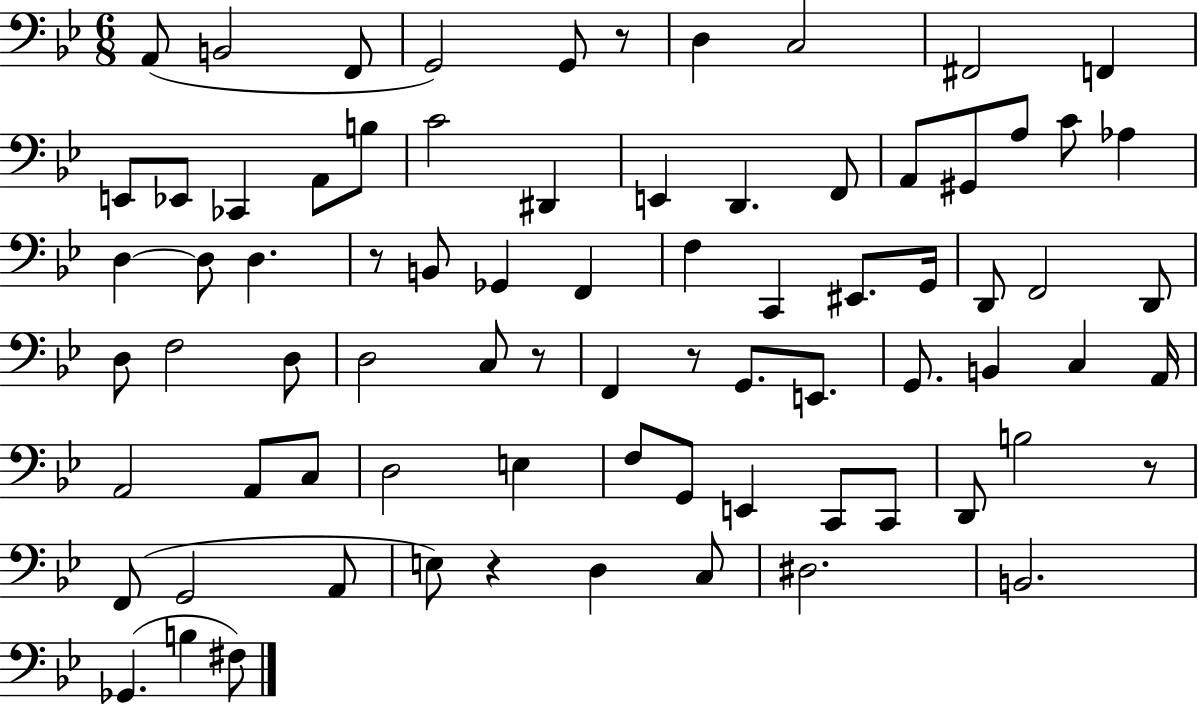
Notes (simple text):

A2/e B2/h F2/e G2/h G2/e R/e D3/q C3/h F#2/h F2/q E2/e Eb2/e Cb2/q A2/e B3/e C4/h D#2/q E2/q D2/q. F2/e A2/e G#2/e A3/e C4/e Ab3/q D3/q D3/e D3/q. R/e B2/e Gb2/q F2/q F3/q C2/q E#2/e. G2/s D2/e F2/h D2/e D3/e F3/h D3/e D3/h C3/e R/e F2/q R/e G2/e. E2/e. G2/e. B2/q C3/q A2/s A2/h A2/e C3/e D3/h E3/q F3/e G2/e E2/q C2/e C2/e D2/e B3/h R/e F2/e G2/h A2/e E3/e R/q D3/q C3/e D#3/h. B2/h. Gb2/q. B3/q F#3/e